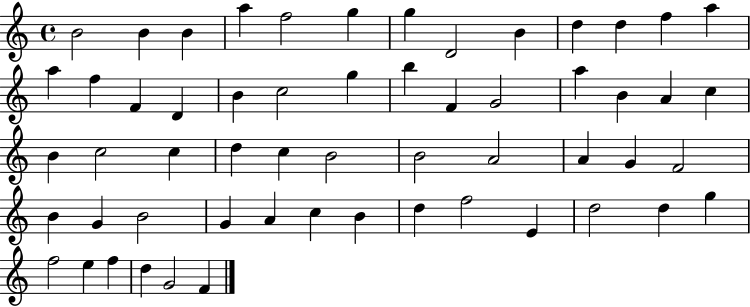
B4/h B4/q B4/q A5/q F5/h G5/q G5/q D4/h B4/q D5/q D5/q F5/q A5/q A5/q F5/q F4/q D4/q B4/q C5/h G5/q B5/q F4/q G4/h A5/q B4/q A4/q C5/q B4/q C5/h C5/q D5/q C5/q B4/h B4/h A4/h A4/q G4/q F4/h B4/q G4/q B4/h G4/q A4/q C5/q B4/q D5/q F5/h E4/q D5/h D5/q G5/q F5/h E5/q F5/q D5/q G4/h F4/q